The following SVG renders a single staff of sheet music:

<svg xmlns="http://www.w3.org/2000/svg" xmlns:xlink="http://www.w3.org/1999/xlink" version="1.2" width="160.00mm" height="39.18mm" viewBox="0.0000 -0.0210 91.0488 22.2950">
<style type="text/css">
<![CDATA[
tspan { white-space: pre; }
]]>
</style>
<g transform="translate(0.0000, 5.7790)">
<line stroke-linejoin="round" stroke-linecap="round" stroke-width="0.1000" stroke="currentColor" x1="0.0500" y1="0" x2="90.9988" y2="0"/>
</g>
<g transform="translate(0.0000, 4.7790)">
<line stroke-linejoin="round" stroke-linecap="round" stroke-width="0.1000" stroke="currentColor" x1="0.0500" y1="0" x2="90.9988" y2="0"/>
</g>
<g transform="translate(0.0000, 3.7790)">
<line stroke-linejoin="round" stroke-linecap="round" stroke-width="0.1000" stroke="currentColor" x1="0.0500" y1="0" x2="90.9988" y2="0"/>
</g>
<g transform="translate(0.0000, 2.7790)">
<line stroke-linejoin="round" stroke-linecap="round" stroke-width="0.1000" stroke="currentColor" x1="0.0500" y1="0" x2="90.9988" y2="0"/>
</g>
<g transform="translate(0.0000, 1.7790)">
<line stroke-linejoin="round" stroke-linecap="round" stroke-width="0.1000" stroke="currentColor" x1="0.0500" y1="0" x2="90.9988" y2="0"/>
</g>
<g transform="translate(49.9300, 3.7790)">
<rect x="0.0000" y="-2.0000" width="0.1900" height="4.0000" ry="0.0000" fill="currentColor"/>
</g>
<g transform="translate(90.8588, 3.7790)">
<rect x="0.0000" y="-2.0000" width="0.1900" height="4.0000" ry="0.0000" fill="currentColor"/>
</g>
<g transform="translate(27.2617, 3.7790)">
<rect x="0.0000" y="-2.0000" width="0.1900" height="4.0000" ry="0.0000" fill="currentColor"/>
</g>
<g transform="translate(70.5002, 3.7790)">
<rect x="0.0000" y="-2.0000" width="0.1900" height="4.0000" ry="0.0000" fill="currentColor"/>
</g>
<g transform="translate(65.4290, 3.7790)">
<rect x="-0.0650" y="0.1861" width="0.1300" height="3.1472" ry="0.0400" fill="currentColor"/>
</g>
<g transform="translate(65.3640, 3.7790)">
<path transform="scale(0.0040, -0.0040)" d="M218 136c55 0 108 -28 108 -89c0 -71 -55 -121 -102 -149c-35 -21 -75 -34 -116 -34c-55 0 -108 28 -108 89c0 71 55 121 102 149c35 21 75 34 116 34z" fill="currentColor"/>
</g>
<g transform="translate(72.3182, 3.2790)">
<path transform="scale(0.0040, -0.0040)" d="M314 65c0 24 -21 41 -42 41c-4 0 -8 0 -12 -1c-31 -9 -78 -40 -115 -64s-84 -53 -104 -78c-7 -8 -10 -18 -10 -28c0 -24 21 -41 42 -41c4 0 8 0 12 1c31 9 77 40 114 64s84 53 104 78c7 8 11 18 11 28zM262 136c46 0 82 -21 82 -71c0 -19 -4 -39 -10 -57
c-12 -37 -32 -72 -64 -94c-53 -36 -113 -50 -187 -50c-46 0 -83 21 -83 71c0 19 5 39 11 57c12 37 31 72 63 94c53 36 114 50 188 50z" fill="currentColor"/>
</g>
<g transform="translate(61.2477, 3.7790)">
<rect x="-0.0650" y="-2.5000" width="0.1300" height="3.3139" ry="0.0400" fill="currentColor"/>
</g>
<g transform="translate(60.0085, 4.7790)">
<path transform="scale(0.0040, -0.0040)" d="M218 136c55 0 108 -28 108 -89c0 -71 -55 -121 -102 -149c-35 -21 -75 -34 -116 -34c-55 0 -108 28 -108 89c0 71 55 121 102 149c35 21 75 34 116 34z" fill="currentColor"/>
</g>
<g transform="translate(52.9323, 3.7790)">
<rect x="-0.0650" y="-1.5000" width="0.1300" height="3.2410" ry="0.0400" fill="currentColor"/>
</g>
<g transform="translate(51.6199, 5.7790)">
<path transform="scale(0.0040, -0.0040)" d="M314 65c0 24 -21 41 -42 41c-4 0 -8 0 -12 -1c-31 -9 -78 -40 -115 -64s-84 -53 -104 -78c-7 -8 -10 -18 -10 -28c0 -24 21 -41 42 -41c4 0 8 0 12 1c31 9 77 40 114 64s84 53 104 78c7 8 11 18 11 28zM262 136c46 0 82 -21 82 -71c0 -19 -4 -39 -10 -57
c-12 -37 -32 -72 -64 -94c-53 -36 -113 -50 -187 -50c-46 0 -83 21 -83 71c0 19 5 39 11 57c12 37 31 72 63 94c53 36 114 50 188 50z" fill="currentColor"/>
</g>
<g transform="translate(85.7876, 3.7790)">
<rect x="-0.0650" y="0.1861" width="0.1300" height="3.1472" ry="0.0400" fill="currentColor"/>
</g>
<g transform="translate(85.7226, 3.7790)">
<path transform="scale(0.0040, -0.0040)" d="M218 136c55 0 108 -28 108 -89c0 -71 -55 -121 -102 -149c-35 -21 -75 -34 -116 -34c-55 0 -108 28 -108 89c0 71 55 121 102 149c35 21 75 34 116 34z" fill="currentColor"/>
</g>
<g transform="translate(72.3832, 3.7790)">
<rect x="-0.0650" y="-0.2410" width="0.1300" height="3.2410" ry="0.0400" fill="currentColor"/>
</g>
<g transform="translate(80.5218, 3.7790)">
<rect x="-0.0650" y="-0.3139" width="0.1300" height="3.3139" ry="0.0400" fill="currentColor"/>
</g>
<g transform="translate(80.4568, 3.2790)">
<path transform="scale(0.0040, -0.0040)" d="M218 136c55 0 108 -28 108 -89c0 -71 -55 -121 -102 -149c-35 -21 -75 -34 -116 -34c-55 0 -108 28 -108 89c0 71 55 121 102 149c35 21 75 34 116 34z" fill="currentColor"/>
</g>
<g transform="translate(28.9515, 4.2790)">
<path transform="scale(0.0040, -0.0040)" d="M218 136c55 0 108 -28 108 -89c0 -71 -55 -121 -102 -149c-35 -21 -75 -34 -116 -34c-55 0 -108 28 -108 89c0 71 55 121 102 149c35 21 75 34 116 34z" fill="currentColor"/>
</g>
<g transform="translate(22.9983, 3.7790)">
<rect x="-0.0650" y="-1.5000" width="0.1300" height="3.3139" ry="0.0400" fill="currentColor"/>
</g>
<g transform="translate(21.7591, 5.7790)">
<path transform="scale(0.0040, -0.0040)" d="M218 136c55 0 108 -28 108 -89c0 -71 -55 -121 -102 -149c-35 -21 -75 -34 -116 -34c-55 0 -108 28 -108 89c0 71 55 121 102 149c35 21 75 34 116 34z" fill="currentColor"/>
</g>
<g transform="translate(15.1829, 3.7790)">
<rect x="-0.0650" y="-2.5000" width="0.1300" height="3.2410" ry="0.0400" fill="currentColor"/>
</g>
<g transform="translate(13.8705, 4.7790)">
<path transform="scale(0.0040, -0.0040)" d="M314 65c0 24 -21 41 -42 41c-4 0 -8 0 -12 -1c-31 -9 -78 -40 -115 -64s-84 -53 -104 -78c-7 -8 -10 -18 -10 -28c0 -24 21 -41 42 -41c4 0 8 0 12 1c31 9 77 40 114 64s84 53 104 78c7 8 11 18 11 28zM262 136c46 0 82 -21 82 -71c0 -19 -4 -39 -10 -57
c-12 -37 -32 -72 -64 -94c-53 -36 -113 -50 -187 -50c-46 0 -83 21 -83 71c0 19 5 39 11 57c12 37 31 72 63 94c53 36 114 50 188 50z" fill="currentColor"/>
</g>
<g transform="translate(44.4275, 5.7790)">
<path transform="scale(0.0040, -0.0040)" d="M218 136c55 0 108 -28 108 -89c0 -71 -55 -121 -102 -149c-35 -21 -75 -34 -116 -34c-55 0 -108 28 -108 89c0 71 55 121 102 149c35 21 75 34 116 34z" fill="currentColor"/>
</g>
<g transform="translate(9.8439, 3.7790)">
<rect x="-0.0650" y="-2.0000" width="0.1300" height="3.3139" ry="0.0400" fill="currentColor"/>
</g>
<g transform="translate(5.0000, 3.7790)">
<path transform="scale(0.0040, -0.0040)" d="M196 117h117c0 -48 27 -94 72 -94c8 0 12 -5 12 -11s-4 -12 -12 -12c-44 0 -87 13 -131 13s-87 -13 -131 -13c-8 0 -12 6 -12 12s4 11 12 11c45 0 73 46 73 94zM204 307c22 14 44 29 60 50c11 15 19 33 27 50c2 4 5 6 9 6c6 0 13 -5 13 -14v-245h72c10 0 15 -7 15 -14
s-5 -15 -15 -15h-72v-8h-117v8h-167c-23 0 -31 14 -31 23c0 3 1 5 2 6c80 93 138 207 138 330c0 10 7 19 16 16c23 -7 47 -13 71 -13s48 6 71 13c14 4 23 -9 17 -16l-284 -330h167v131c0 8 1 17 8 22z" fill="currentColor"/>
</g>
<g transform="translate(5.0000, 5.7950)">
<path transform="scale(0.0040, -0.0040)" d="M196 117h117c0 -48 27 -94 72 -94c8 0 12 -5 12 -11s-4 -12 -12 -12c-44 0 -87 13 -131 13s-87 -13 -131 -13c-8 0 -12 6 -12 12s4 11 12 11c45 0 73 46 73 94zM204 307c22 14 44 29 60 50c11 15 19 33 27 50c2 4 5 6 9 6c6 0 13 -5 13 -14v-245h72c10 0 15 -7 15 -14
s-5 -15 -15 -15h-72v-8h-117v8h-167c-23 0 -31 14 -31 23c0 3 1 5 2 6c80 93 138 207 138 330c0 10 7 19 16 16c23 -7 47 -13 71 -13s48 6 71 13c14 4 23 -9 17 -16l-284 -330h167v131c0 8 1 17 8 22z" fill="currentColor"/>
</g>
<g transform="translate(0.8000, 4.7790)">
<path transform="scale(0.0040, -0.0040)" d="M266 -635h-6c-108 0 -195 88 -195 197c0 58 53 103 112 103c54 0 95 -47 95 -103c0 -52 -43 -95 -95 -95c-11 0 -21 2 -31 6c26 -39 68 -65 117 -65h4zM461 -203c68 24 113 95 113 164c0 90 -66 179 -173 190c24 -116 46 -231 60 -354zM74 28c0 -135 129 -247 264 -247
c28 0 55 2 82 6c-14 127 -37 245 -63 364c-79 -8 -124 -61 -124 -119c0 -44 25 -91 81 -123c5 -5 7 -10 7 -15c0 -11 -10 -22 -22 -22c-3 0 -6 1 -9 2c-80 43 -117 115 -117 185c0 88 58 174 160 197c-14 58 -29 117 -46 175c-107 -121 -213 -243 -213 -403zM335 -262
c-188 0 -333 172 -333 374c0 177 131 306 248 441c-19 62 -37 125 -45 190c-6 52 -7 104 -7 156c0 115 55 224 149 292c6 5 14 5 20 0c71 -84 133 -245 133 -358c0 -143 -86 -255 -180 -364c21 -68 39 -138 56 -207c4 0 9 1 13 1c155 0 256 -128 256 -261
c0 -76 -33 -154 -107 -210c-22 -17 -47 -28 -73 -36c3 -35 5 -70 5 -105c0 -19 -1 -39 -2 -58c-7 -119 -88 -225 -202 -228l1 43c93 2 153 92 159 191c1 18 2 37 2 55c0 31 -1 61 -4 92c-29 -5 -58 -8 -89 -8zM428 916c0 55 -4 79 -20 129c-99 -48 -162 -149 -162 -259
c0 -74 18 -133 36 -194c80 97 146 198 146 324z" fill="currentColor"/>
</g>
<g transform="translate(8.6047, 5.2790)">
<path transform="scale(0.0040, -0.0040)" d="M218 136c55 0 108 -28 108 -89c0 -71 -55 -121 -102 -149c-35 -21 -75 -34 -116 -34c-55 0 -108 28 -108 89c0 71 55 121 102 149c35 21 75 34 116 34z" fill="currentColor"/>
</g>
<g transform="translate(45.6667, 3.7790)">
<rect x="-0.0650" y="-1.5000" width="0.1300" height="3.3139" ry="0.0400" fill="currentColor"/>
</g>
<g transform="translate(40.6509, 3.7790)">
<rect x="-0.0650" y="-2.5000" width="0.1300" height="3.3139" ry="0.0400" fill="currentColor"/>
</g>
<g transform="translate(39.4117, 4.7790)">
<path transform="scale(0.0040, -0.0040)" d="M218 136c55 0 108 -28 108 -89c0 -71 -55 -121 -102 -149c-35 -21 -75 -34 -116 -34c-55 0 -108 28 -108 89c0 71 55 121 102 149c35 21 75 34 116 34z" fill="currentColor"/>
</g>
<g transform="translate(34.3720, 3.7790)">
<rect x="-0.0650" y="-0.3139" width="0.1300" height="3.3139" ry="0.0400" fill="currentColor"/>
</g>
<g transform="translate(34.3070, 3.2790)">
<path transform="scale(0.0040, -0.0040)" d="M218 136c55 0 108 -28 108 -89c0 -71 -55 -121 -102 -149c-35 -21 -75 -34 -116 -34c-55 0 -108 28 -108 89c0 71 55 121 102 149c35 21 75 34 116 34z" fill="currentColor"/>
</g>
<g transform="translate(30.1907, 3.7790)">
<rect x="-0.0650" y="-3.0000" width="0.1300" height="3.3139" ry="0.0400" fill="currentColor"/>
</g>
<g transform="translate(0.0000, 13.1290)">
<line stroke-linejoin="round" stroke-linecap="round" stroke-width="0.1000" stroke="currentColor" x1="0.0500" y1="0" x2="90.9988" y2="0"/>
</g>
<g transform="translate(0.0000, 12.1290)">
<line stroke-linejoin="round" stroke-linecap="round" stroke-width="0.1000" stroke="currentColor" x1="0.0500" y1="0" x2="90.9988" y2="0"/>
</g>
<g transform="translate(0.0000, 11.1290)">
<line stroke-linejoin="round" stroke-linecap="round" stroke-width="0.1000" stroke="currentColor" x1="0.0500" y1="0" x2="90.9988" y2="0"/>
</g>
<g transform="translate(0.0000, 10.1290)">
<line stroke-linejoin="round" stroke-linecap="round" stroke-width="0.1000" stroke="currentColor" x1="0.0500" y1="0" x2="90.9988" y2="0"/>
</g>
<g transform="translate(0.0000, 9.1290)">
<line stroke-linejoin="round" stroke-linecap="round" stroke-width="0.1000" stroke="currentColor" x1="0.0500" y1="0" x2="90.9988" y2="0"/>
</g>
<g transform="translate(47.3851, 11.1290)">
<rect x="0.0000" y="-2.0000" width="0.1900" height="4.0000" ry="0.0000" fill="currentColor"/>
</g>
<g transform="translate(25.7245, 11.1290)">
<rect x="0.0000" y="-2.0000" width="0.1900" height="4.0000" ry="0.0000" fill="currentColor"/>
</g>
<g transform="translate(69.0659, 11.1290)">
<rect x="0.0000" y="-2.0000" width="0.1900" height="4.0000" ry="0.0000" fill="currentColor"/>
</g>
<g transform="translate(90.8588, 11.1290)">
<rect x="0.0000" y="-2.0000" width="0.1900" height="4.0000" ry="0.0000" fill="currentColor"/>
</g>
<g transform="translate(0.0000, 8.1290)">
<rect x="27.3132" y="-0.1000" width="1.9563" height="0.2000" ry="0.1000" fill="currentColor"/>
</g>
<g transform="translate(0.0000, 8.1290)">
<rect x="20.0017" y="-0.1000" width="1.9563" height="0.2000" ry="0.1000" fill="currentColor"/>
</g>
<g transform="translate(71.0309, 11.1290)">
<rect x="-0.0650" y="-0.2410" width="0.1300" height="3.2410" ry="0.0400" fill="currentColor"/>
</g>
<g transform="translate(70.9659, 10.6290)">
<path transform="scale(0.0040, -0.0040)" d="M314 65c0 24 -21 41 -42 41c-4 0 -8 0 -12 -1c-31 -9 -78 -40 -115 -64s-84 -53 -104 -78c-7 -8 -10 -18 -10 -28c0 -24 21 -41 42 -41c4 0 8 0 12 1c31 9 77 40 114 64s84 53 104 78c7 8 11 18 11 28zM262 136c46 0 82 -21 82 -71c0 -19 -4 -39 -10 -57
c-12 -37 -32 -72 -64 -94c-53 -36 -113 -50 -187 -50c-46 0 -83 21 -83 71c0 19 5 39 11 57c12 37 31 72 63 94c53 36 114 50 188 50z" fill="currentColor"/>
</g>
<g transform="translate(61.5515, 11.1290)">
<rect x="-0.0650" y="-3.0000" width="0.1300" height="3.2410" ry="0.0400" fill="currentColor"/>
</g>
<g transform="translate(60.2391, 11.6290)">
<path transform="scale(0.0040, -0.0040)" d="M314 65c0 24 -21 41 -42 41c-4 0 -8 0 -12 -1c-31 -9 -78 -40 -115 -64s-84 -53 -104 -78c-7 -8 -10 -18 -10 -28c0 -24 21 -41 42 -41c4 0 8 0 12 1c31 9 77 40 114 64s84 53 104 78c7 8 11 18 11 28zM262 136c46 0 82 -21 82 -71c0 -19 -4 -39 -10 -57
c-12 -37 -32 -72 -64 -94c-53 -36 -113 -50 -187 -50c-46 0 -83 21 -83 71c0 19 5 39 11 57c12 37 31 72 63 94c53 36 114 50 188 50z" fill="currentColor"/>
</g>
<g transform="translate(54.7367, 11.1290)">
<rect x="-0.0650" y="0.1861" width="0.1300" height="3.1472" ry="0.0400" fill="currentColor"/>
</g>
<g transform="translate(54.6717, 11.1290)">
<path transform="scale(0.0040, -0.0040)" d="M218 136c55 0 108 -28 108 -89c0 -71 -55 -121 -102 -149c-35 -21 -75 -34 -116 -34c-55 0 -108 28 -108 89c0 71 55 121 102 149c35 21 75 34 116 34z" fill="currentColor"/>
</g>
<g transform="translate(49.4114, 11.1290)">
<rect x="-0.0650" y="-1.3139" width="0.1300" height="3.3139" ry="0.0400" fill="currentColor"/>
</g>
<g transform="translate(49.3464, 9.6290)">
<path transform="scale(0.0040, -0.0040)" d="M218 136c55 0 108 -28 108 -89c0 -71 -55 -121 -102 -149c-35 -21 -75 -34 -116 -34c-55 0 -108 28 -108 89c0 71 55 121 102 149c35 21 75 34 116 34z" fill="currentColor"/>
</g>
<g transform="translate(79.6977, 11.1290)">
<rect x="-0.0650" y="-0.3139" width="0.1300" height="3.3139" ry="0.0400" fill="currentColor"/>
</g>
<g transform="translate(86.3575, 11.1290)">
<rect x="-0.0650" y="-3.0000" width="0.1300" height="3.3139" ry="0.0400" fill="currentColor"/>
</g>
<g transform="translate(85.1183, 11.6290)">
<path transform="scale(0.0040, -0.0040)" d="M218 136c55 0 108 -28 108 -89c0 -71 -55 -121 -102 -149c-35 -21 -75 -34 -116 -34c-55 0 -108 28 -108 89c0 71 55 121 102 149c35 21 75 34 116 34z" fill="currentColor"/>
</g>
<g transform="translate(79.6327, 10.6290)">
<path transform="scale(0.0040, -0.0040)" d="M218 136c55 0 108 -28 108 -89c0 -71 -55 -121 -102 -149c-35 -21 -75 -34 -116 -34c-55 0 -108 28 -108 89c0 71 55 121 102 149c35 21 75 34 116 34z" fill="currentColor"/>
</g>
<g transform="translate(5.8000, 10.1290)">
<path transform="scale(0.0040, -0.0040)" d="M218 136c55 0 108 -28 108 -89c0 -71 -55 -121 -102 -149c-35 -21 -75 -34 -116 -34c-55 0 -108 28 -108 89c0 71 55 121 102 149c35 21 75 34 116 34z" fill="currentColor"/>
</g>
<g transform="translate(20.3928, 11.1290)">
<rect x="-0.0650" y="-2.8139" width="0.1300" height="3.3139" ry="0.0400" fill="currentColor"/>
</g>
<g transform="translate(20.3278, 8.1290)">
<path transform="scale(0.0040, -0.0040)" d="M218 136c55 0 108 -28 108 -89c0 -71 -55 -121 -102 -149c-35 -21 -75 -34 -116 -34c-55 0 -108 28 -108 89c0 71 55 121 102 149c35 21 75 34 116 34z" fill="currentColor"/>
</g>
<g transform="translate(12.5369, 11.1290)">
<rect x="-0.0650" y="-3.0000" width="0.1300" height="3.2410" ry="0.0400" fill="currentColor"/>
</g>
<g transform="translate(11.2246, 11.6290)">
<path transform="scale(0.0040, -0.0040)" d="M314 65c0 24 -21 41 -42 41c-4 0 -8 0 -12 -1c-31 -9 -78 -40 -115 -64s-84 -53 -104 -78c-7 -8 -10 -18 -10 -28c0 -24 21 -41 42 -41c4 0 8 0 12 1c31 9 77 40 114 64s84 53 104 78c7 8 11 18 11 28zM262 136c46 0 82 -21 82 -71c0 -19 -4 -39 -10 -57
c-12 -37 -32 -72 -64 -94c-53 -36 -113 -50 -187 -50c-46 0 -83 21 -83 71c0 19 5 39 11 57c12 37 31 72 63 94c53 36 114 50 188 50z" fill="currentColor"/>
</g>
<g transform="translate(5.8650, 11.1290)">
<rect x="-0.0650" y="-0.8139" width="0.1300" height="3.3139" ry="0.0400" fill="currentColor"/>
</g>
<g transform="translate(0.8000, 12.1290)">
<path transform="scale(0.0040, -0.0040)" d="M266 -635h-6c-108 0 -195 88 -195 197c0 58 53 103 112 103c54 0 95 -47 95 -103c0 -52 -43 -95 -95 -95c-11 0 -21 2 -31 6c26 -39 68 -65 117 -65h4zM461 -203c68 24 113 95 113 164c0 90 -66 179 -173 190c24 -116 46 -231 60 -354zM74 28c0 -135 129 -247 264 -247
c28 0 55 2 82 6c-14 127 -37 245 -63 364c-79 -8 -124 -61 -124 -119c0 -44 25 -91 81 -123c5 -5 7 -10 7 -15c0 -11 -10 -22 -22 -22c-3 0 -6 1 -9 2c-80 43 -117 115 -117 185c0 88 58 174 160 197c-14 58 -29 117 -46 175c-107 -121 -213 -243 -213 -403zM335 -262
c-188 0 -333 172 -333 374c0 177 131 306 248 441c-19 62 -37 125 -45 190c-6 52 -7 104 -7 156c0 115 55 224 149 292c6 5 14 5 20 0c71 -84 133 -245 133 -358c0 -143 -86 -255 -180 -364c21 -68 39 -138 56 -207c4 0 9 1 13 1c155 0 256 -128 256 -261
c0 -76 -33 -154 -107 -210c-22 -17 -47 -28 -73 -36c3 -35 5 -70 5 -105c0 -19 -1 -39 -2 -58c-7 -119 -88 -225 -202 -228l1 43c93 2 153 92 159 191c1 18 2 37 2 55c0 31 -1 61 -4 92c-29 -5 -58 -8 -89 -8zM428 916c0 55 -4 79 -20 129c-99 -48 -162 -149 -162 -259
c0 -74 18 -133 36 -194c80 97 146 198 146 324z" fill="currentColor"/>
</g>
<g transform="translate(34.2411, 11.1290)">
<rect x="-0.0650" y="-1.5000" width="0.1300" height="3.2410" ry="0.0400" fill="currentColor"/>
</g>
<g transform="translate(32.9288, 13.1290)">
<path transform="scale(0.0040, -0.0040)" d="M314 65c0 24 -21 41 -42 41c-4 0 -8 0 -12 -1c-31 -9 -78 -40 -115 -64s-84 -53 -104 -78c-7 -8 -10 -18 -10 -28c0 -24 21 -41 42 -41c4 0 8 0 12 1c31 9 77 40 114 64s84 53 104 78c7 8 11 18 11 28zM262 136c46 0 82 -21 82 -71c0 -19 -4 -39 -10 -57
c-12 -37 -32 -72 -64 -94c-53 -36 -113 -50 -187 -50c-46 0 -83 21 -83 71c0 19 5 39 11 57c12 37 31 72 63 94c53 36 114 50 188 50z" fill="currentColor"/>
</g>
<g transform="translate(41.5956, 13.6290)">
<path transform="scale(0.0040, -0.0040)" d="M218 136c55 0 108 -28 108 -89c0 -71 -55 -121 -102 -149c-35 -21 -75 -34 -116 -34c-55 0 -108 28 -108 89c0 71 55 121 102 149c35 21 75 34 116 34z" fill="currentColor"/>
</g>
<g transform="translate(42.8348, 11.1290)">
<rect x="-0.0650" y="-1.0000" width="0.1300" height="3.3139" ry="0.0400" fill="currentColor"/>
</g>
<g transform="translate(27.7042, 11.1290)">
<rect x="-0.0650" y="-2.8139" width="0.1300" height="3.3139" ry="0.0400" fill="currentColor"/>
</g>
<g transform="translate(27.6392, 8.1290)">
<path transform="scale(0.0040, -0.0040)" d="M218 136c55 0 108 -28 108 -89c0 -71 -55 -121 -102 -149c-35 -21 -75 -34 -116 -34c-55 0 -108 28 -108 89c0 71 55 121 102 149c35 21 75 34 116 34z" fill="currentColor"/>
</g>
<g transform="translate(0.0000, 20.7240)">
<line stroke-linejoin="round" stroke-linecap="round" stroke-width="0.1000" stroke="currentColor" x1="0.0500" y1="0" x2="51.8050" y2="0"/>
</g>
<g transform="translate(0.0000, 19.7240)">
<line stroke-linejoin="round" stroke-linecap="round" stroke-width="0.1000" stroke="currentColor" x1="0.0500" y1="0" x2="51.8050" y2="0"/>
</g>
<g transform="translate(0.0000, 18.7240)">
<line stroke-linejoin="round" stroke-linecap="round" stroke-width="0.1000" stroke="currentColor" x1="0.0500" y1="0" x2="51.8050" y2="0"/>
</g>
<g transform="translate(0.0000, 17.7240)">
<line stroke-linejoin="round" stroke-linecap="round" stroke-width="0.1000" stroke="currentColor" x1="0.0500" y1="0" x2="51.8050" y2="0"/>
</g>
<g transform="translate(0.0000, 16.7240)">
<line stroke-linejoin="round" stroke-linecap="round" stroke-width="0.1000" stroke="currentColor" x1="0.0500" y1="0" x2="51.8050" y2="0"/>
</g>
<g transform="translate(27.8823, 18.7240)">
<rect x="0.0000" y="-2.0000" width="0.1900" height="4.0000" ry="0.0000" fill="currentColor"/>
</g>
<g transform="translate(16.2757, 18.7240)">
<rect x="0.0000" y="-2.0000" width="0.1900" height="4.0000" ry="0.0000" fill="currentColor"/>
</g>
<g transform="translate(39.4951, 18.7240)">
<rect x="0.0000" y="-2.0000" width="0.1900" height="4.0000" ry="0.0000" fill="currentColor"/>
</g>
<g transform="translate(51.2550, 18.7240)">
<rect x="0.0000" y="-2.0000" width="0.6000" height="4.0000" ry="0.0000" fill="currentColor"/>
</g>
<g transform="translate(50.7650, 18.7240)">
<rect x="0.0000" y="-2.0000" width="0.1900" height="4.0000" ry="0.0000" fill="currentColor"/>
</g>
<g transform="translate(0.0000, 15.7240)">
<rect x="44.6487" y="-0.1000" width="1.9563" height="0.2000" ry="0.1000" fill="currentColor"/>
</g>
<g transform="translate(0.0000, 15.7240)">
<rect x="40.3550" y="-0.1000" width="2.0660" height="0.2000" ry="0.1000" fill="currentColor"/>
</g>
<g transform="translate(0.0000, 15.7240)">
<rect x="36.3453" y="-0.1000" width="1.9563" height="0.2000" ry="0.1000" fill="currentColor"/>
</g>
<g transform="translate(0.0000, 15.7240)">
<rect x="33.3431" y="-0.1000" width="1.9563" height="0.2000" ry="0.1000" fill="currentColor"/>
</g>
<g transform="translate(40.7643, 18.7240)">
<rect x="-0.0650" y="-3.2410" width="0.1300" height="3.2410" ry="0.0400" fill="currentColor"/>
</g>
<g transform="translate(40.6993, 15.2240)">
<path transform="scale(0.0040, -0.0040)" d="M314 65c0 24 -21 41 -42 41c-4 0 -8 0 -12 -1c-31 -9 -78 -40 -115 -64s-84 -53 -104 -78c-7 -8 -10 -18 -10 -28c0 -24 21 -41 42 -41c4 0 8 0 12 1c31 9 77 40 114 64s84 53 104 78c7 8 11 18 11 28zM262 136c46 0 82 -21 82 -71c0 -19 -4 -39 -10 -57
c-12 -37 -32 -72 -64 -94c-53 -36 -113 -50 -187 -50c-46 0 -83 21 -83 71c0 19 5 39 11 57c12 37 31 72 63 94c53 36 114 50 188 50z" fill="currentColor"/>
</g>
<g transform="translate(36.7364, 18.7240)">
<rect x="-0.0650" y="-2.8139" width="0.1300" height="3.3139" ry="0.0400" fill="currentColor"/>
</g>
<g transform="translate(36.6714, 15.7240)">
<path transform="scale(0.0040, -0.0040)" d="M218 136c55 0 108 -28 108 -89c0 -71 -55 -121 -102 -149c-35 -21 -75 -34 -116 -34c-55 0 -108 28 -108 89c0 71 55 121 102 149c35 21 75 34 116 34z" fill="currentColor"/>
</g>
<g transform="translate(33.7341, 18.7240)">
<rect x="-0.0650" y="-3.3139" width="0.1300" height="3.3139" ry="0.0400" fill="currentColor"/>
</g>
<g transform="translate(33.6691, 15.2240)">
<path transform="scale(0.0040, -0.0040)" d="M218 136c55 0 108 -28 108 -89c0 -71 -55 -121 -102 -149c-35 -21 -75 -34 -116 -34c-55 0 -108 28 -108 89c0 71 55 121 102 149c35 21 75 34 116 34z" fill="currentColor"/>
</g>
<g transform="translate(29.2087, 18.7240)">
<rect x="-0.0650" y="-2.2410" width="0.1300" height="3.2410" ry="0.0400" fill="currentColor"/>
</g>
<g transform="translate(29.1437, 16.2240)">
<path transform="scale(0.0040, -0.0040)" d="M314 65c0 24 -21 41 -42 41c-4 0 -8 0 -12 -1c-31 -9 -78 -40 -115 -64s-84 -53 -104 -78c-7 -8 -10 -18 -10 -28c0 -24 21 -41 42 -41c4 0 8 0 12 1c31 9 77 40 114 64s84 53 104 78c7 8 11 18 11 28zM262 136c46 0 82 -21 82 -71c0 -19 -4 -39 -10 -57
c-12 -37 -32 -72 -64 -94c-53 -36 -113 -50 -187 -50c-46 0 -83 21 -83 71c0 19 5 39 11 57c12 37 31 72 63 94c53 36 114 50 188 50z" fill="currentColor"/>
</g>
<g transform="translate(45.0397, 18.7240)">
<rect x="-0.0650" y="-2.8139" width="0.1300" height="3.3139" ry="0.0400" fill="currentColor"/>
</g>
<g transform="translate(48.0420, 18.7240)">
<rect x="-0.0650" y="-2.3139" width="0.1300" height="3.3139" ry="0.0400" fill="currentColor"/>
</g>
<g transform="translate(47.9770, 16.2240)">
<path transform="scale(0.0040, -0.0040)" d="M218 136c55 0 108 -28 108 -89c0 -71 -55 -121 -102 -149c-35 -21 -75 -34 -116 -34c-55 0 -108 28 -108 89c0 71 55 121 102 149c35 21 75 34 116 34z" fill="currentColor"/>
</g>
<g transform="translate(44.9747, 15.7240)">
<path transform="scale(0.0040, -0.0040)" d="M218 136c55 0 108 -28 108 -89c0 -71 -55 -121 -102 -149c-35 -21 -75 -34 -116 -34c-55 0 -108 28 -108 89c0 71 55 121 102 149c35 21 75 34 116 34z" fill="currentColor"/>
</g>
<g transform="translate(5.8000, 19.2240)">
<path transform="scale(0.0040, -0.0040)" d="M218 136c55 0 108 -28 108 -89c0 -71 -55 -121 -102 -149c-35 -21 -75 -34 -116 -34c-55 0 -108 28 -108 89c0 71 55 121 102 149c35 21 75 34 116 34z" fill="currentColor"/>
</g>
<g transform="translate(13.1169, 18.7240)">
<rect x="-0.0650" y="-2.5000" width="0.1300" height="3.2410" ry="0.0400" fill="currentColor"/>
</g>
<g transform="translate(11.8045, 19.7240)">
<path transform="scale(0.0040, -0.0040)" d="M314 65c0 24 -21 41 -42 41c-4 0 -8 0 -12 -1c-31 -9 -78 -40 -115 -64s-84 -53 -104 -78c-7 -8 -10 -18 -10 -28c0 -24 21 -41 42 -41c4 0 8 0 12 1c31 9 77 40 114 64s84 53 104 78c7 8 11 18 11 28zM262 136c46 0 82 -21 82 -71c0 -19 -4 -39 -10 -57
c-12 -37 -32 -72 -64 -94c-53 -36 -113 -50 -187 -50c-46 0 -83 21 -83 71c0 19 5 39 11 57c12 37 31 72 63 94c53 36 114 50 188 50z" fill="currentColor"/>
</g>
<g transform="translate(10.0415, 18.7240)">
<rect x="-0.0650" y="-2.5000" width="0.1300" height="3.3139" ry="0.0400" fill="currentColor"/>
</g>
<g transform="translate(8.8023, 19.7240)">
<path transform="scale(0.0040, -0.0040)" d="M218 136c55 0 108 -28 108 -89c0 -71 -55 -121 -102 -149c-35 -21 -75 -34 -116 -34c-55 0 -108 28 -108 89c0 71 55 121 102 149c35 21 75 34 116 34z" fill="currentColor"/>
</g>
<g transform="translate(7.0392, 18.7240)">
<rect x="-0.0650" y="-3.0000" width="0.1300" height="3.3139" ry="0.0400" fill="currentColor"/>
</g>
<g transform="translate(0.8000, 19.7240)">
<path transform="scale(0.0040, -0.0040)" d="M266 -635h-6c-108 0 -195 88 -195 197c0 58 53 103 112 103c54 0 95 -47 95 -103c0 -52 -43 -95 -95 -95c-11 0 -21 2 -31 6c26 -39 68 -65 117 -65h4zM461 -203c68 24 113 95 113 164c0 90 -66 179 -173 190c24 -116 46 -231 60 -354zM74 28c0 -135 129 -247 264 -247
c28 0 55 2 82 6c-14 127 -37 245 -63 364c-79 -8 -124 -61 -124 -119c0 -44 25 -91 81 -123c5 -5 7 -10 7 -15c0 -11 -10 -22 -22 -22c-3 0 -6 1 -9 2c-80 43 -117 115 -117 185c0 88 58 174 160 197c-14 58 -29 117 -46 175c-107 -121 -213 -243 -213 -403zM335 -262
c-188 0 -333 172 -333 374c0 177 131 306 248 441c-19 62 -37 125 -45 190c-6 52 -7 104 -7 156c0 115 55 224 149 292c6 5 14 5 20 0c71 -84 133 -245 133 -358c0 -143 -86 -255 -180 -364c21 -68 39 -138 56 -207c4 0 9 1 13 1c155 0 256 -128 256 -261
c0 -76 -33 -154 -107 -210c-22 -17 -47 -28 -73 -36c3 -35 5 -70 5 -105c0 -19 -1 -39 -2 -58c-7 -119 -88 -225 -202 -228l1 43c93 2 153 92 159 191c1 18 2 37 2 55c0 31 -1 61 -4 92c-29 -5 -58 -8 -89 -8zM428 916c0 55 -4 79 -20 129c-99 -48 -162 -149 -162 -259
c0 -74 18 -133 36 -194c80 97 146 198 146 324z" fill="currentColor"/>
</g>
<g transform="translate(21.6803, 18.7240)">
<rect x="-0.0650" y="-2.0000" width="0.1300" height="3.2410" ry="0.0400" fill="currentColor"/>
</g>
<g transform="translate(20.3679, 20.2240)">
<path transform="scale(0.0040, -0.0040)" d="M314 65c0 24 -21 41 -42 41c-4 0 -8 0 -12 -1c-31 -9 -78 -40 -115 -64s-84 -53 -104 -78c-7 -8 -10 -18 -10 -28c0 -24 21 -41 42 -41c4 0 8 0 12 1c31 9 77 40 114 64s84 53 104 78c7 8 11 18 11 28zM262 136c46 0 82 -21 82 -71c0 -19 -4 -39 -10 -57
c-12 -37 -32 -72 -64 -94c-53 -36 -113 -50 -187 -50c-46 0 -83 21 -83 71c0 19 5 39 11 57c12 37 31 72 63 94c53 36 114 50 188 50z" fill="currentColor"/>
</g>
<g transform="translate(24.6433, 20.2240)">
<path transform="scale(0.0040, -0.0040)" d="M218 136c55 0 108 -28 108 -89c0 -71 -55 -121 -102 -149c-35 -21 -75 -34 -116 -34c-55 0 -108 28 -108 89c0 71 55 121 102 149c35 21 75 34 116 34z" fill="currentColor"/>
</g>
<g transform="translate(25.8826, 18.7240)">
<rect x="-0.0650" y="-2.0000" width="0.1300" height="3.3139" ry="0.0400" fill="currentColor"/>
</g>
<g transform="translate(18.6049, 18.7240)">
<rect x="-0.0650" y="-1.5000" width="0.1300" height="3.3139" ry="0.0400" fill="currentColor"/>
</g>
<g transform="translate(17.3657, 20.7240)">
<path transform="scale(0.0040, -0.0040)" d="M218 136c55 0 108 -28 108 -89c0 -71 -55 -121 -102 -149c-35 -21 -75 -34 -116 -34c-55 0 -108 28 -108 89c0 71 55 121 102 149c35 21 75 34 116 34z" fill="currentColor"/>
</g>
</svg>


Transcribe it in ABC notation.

X:1
T:
M:4/4
L:1/8
K:C
F2 G4 E2 | A2 c2 G2 E2 | E4 G2 B2 | c4 c2 B2 |
d2 A4 a2 | a2 E4 D2 | e2 B2 A4 | c4 c2 A2 |
A2 G2 G4 | E2 F4 F2 | g4 b2 a2 | b4 a2 g2 |]